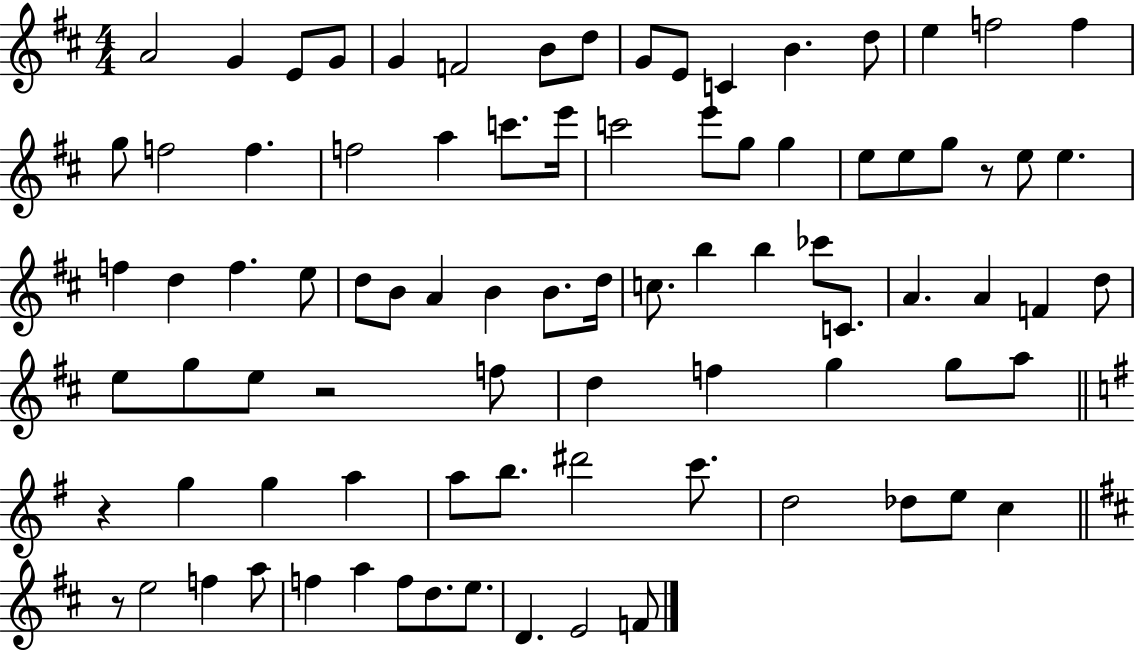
{
  \clef treble
  \numericTimeSignature
  \time 4/4
  \key d \major
  a'2 g'4 e'8 g'8 | g'4 f'2 b'8 d''8 | g'8 e'8 c'4 b'4. d''8 | e''4 f''2 f''4 | \break g''8 f''2 f''4. | f''2 a''4 c'''8. e'''16 | c'''2 e'''8 g''8 g''4 | e''8 e''8 g''8 r8 e''8 e''4. | \break f''4 d''4 f''4. e''8 | d''8 b'8 a'4 b'4 b'8. d''16 | c''8. b''4 b''4 ces'''8 c'8. | a'4. a'4 f'4 d''8 | \break e''8 g''8 e''8 r2 f''8 | d''4 f''4 g''4 g''8 a''8 | \bar "||" \break \key g \major r4 g''4 g''4 a''4 | a''8 b''8. dis'''2 c'''8. | d''2 des''8 e''8 c''4 | \bar "||" \break \key d \major r8 e''2 f''4 a''8 | f''4 a''4 f''8 d''8. e''8. | d'4. e'2 f'8 | \bar "|."
}